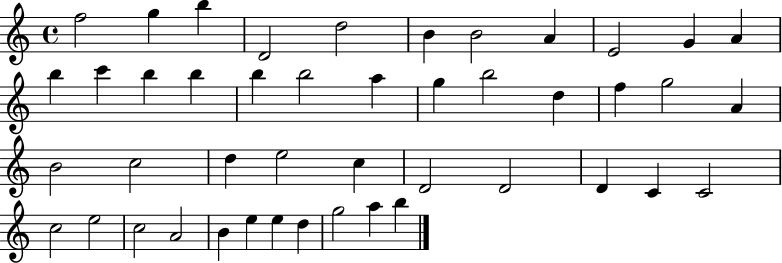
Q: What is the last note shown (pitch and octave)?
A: B5